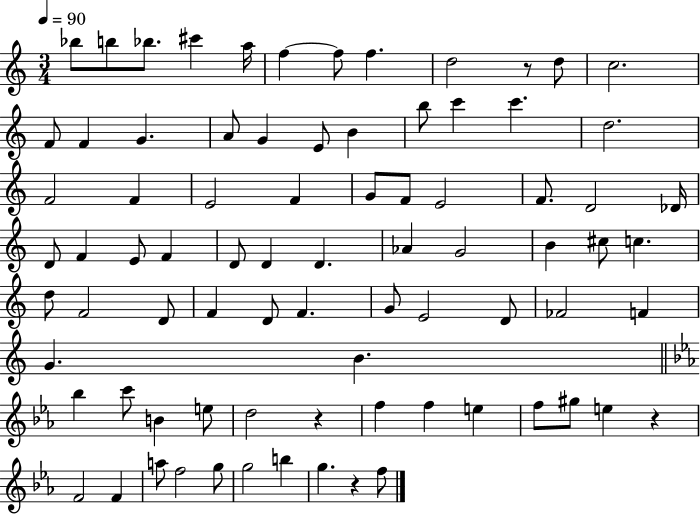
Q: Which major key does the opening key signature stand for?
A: C major